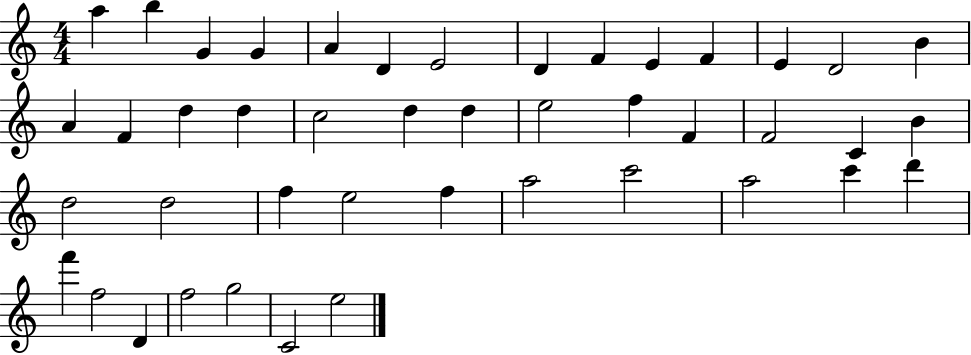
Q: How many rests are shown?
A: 0